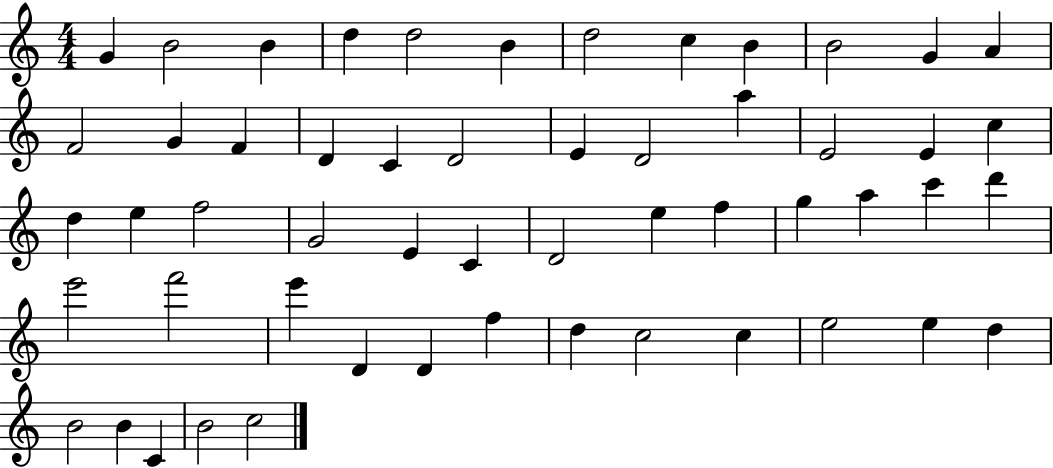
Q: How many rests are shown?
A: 0